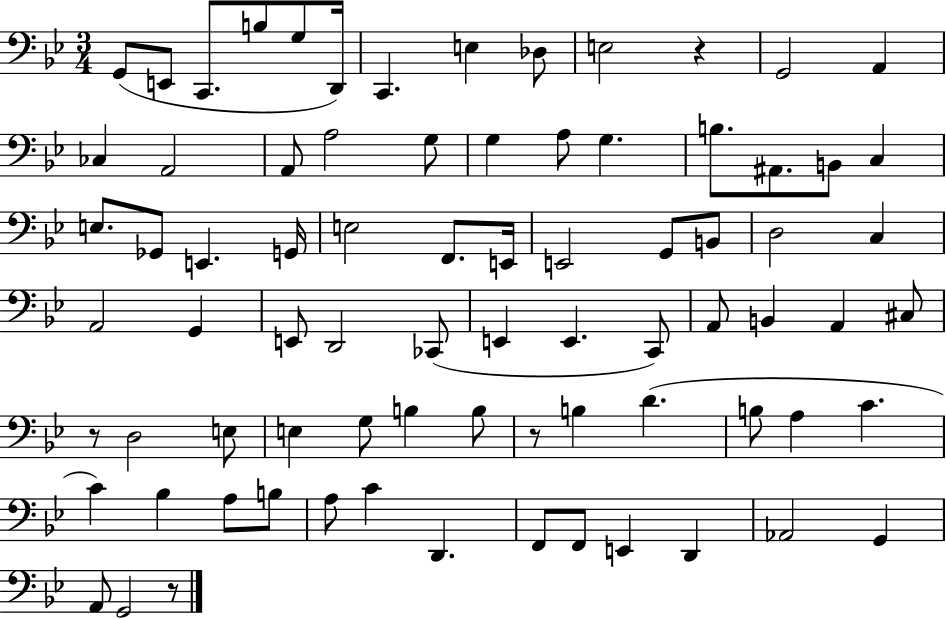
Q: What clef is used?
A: bass